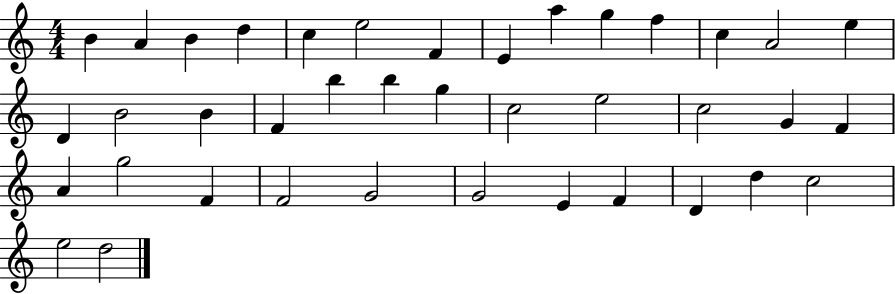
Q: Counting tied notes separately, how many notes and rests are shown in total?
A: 39